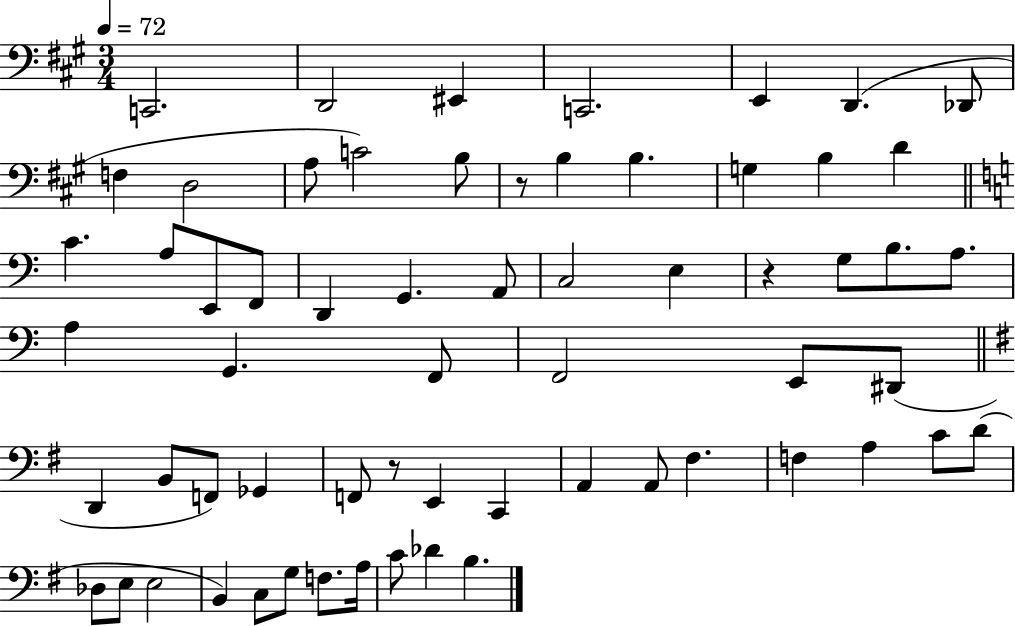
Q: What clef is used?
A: bass